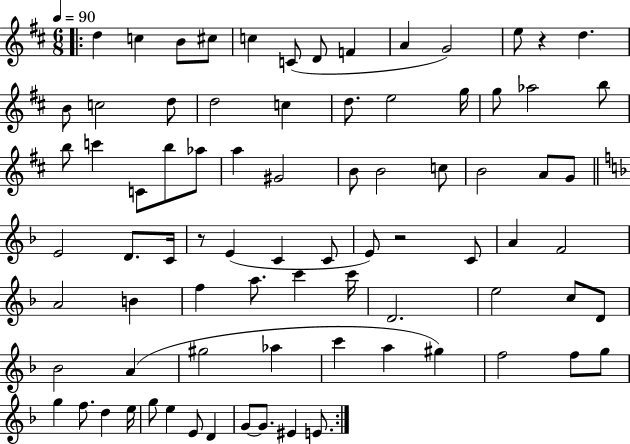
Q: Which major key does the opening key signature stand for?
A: D major